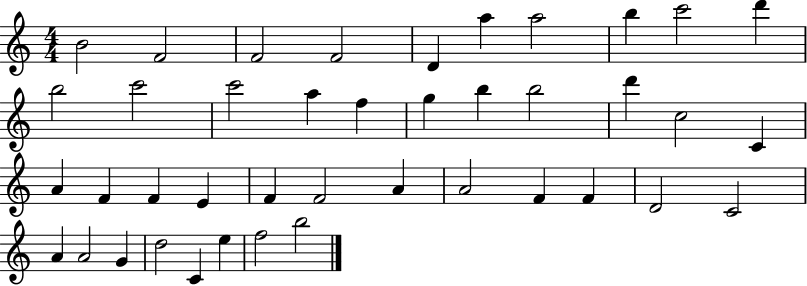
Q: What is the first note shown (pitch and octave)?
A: B4